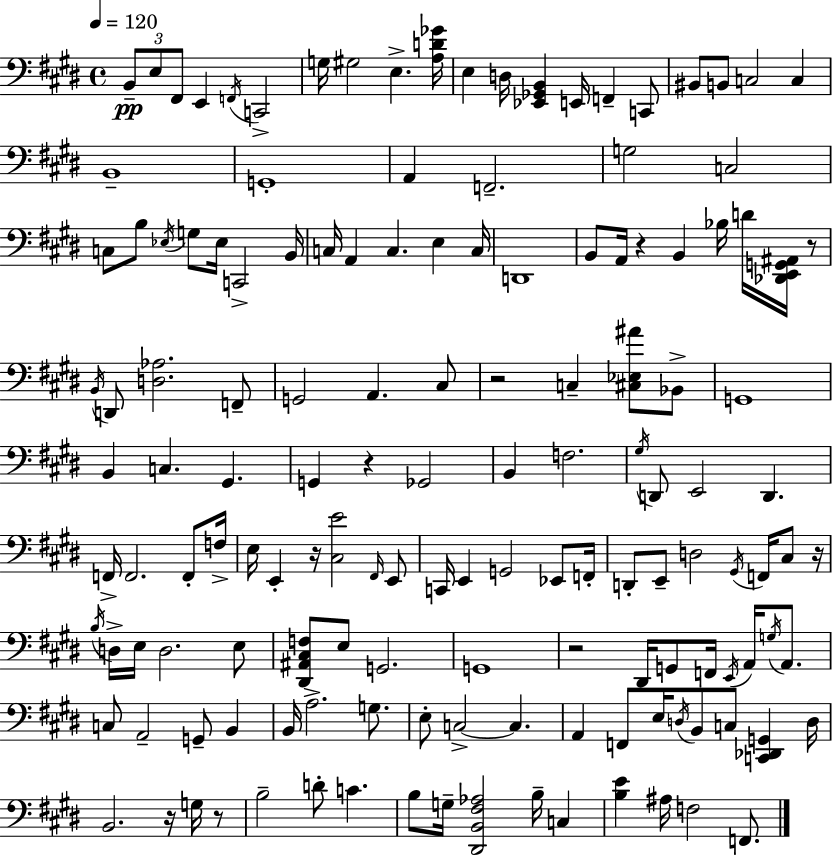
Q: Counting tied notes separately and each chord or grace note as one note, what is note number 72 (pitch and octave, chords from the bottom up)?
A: E3